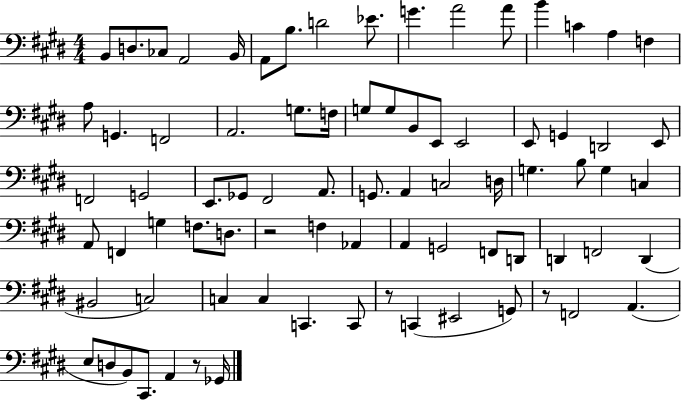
{
  \clef bass
  \numericTimeSignature
  \time 4/4
  \key e \major
  b,8 d8. ces8 a,2 b,16 | a,8 b8. d'2 ees'8. | g'4. a'2 a'8 | b'4 c'4 a4 f4 | \break a8 g,4. f,2 | a,2. g8. f16 | g8 g8 b,8 e,8 e,2 | e,8 g,4 d,2 e,8 | \break f,2 g,2 | e,8. ges,8 fis,2 a,8. | g,8. a,4 c2 d16 | g4. b8 g4 c4 | \break a,8 f,4 g4 f8. d8. | r2 f4 aes,4 | a,4 g,2 f,8 d,8 | d,4 f,2 d,4( | \break bis,2 c2) | c4 c4 c,4. c,8 | r8 c,4( eis,2 g,8) | r8 f,2 a,4.( | \break e8 d8 b,8) cis,8. a,4 r8 ges,16 | \bar "|."
}